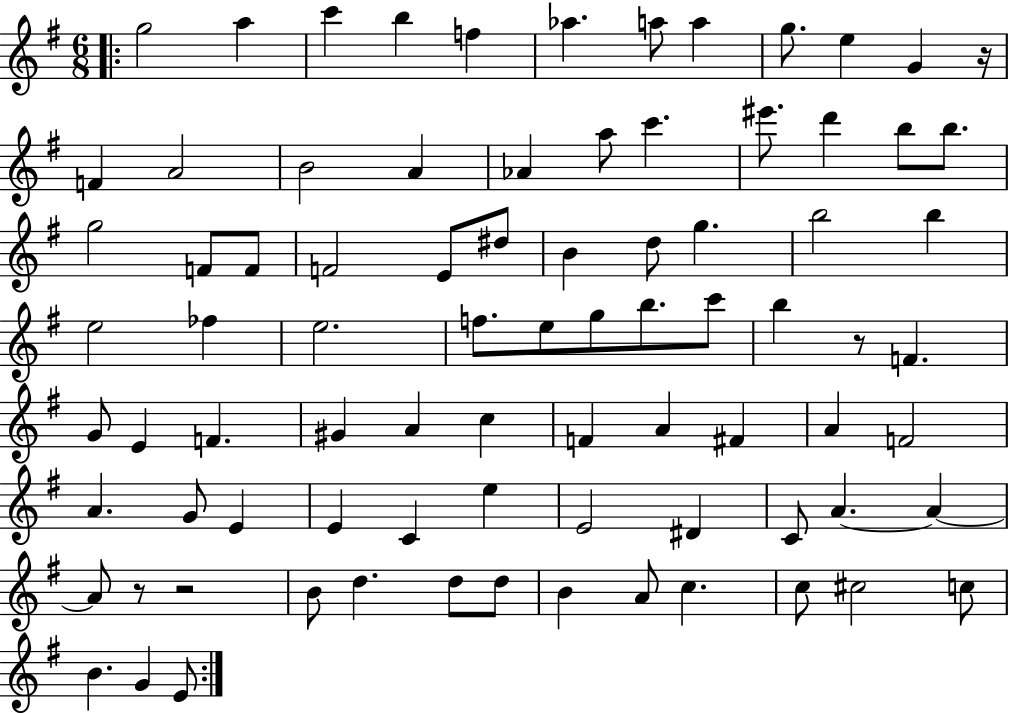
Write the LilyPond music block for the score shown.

{
  \clef treble
  \numericTimeSignature
  \time 6/8
  \key g \major
  \repeat volta 2 { \bar ".|:" g''2 a''4 | c'''4 b''4 f''4 | aes''4. a''8 a''4 | g''8. e''4 g'4 r16 | \break f'4 a'2 | b'2 a'4 | aes'4 a''8 c'''4. | eis'''8. d'''4 b''8 b''8. | \break g''2 f'8 f'8 | f'2 e'8 dis''8 | b'4 d''8 g''4. | b''2 b''4 | \break e''2 fes''4 | e''2. | f''8. e''8 g''8 b''8. c'''8 | b''4 r8 f'4. | \break g'8 e'4 f'4. | gis'4 a'4 c''4 | f'4 a'4 fis'4 | a'4 f'2 | \break a'4. g'8 e'4 | e'4 c'4 e''4 | e'2 dis'4 | c'8 a'4.~ a'4~ | \break a'8 r8 r2 | b'8 d''4. d''8 d''8 | b'4 a'8 c''4. | c''8 cis''2 c''8 | \break b'4. g'4 e'8 | }
}